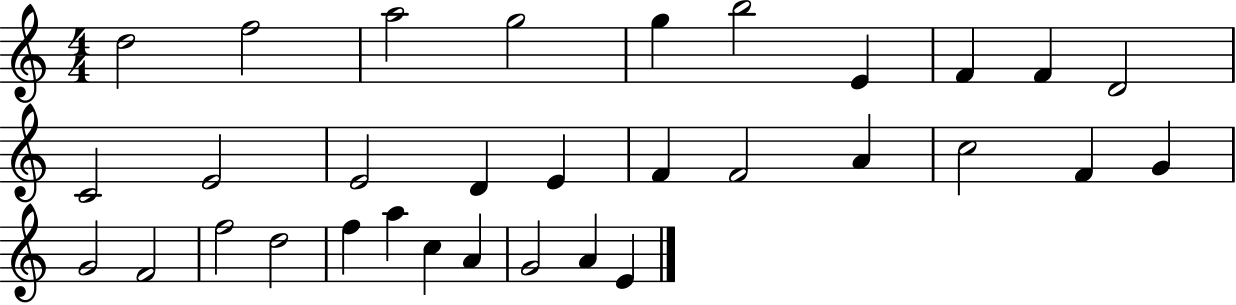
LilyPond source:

{
  \clef treble
  \numericTimeSignature
  \time 4/4
  \key c \major
  d''2 f''2 | a''2 g''2 | g''4 b''2 e'4 | f'4 f'4 d'2 | \break c'2 e'2 | e'2 d'4 e'4 | f'4 f'2 a'4 | c''2 f'4 g'4 | \break g'2 f'2 | f''2 d''2 | f''4 a''4 c''4 a'4 | g'2 a'4 e'4 | \break \bar "|."
}